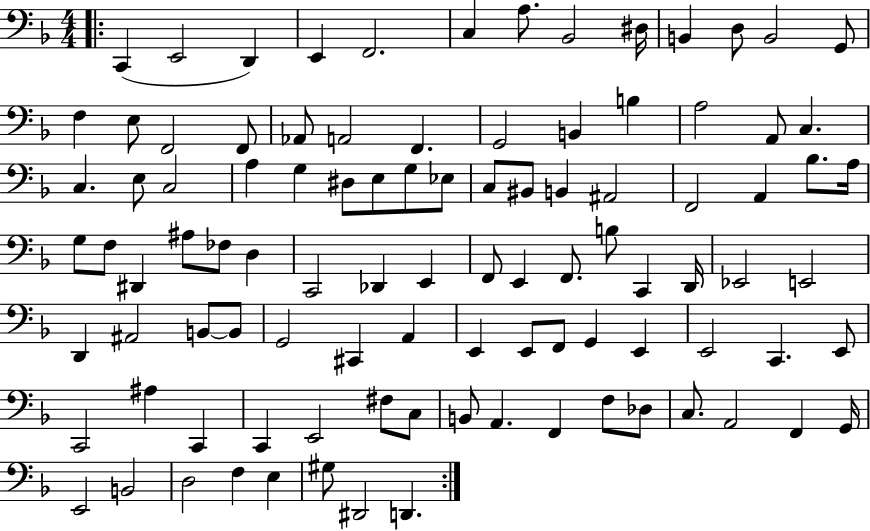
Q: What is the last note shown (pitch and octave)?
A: D2